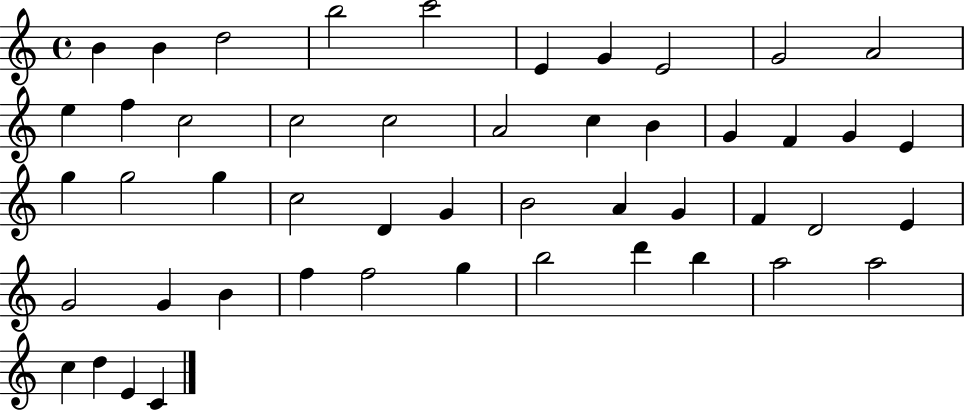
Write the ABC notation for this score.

X:1
T:
M:C
L:1/8
K:C
B2 B2 d4 | b4 c'4 | E2 G2 E4 | G4 A4 |
e2 f2 c4 | c4 c4 | A4 c2 B2 | G2 F2 G2 E2 |
g2 g4 g2 | c4 D2 G2 | B4 A2 G2 | F2 D4 E2 |
G4 G2 B2 | f2 f4 g2 | b4 d'2 b2 | a4 a4 |
c2 d2 E2 C2 |]